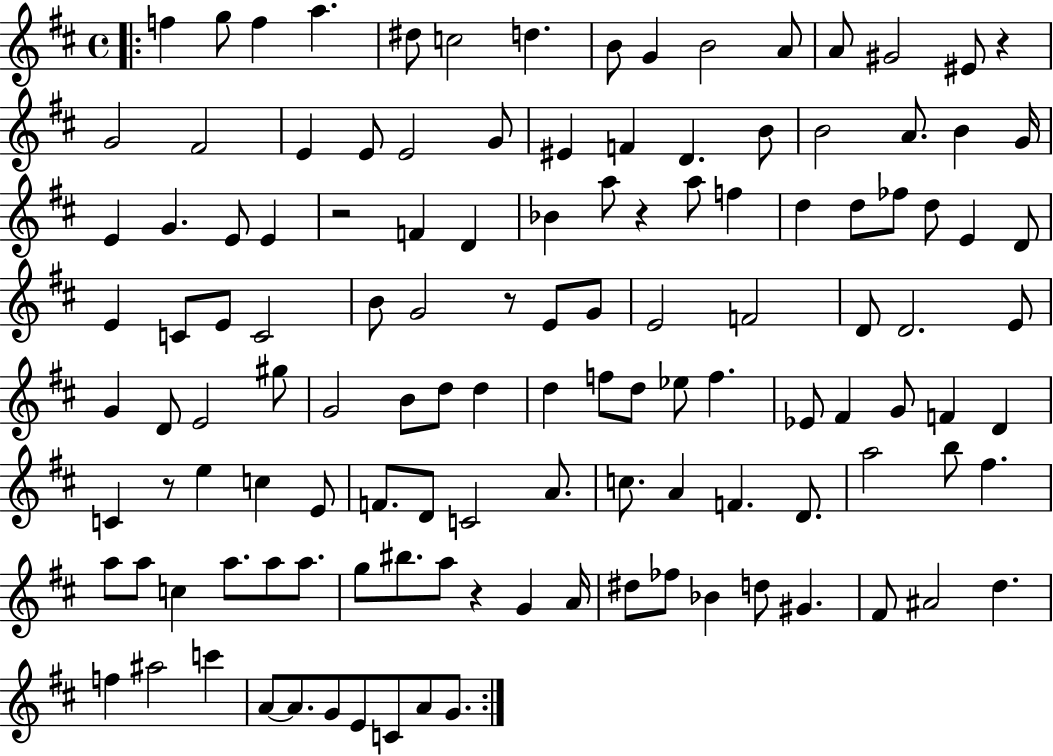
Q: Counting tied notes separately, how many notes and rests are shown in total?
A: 125